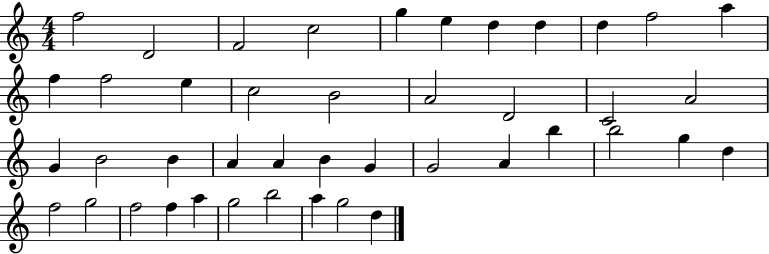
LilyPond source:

{
  \clef treble
  \numericTimeSignature
  \time 4/4
  \key c \major
  f''2 d'2 | f'2 c''2 | g''4 e''4 d''4 d''4 | d''4 f''2 a''4 | \break f''4 f''2 e''4 | c''2 b'2 | a'2 d'2 | c'2 a'2 | \break g'4 b'2 b'4 | a'4 a'4 b'4 g'4 | g'2 a'4 b''4 | b''2 g''4 d''4 | \break f''2 g''2 | f''2 f''4 a''4 | g''2 b''2 | a''4 g''2 d''4 | \break \bar "|."
}